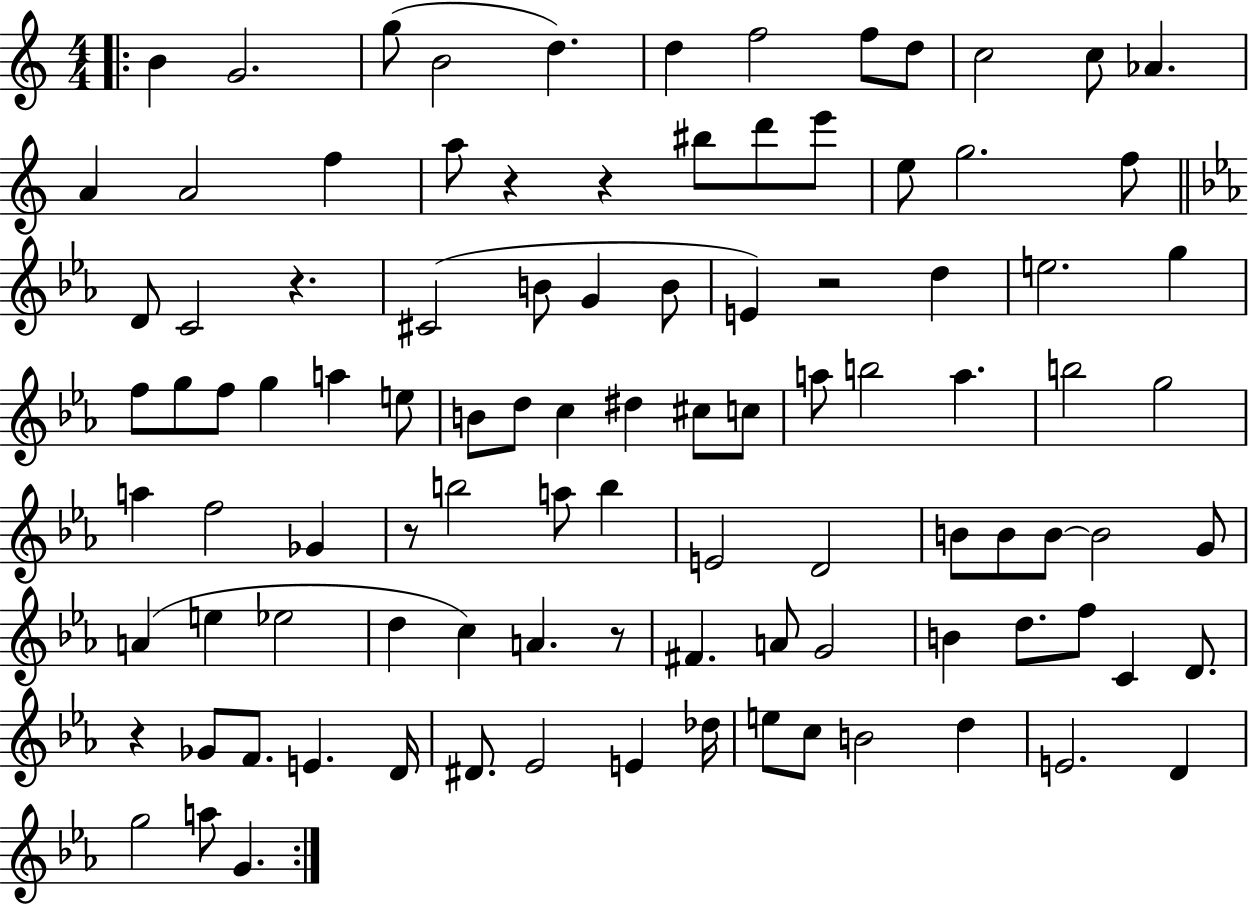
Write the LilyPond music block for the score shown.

{
  \clef treble
  \numericTimeSignature
  \time 4/4
  \key c \major
  \repeat volta 2 { \bar ".|:" b'4 g'2. | g''8( b'2 d''4.) | d''4 f''2 f''8 d''8 | c''2 c''8 aes'4. | \break a'4 a'2 f''4 | a''8 r4 r4 bis''8 d'''8 e'''8 | e''8 g''2. f''8 | \bar "||" \break \key c \minor d'8 c'2 r4. | cis'2( b'8 g'4 b'8 | e'4) r2 d''4 | e''2. g''4 | \break f''8 g''8 f''8 g''4 a''4 e''8 | b'8 d''8 c''4 dis''4 cis''8 c''8 | a''8 b''2 a''4. | b''2 g''2 | \break a''4 f''2 ges'4 | r8 b''2 a''8 b''4 | e'2 d'2 | b'8 b'8 b'8~ b'2 g'8 | \break a'4( e''4 ees''2 | d''4 c''4) a'4. r8 | fis'4. a'8 g'2 | b'4 d''8. f''8 c'4 d'8. | \break r4 ges'8 f'8. e'4. d'16 | dis'8. ees'2 e'4 des''16 | e''8 c''8 b'2 d''4 | e'2. d'4 | \break g''2 a''8 g'4. | }
}